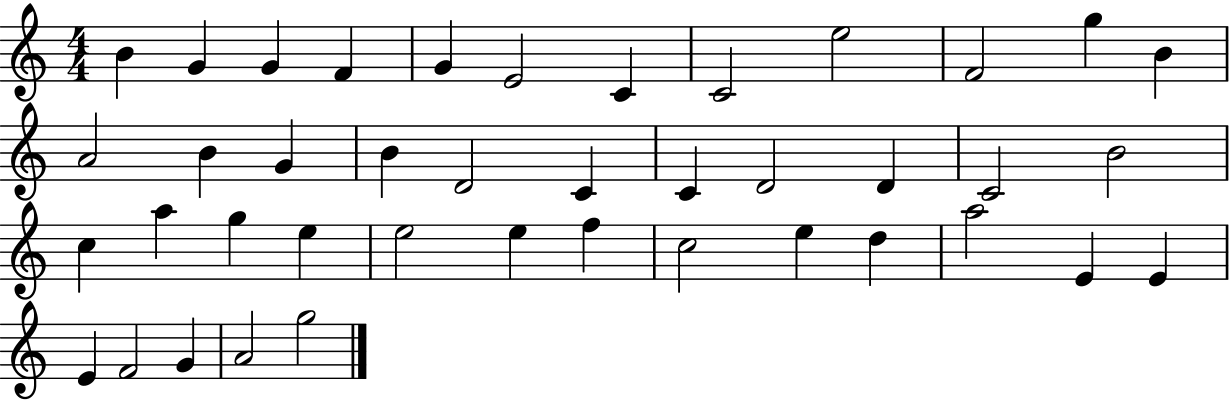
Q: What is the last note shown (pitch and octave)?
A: G5